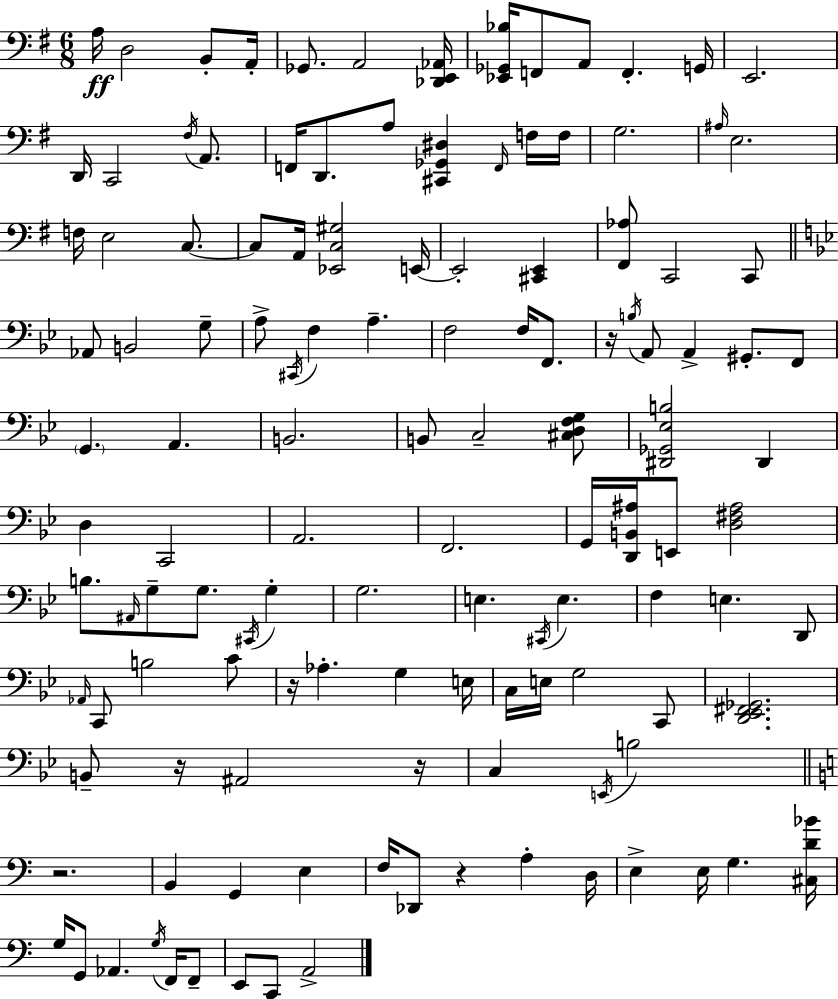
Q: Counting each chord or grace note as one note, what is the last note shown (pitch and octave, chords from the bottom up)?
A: A2